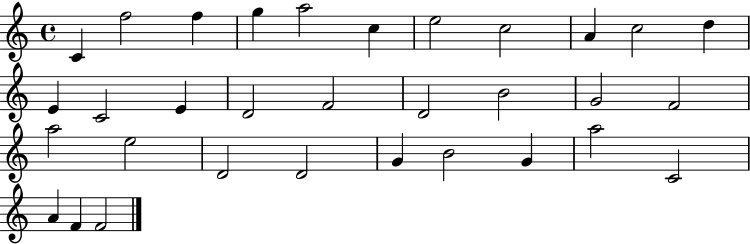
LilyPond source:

{
  \clef treble
  \time 4/4
  \defaultTimeSignature
  \key c \major
  c'4 f''2 f''4 | g''4 a''2 c''4 | e''2 c''2 | a'4 c''2 d''4 | \break e'4 c'2 e'4 | d'2 f'2 | d'2 b'2 | g'2 f'2 | \break a''2 e''2 | d'2 d'2 | g'4 b'2 g'4 | a''2 c'2 | \break a'4 f'4 f'2 | \bar "|."
}